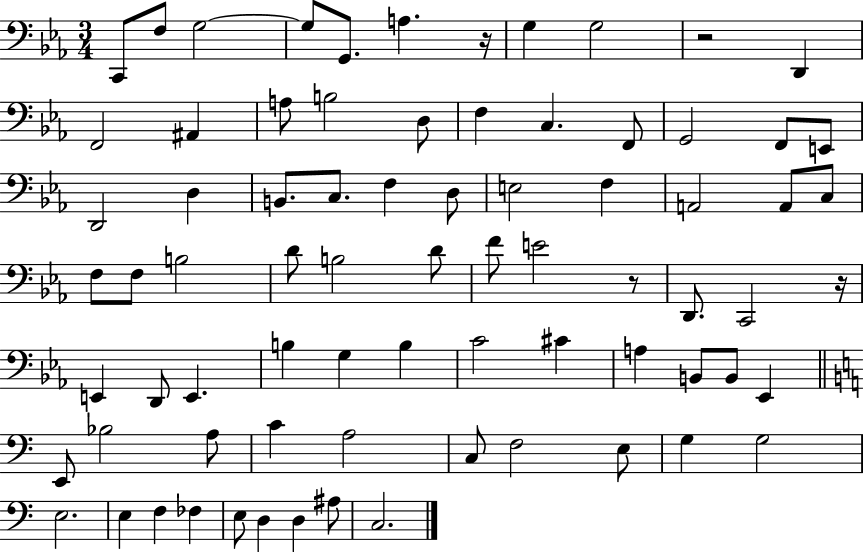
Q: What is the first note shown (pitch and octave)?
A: C2